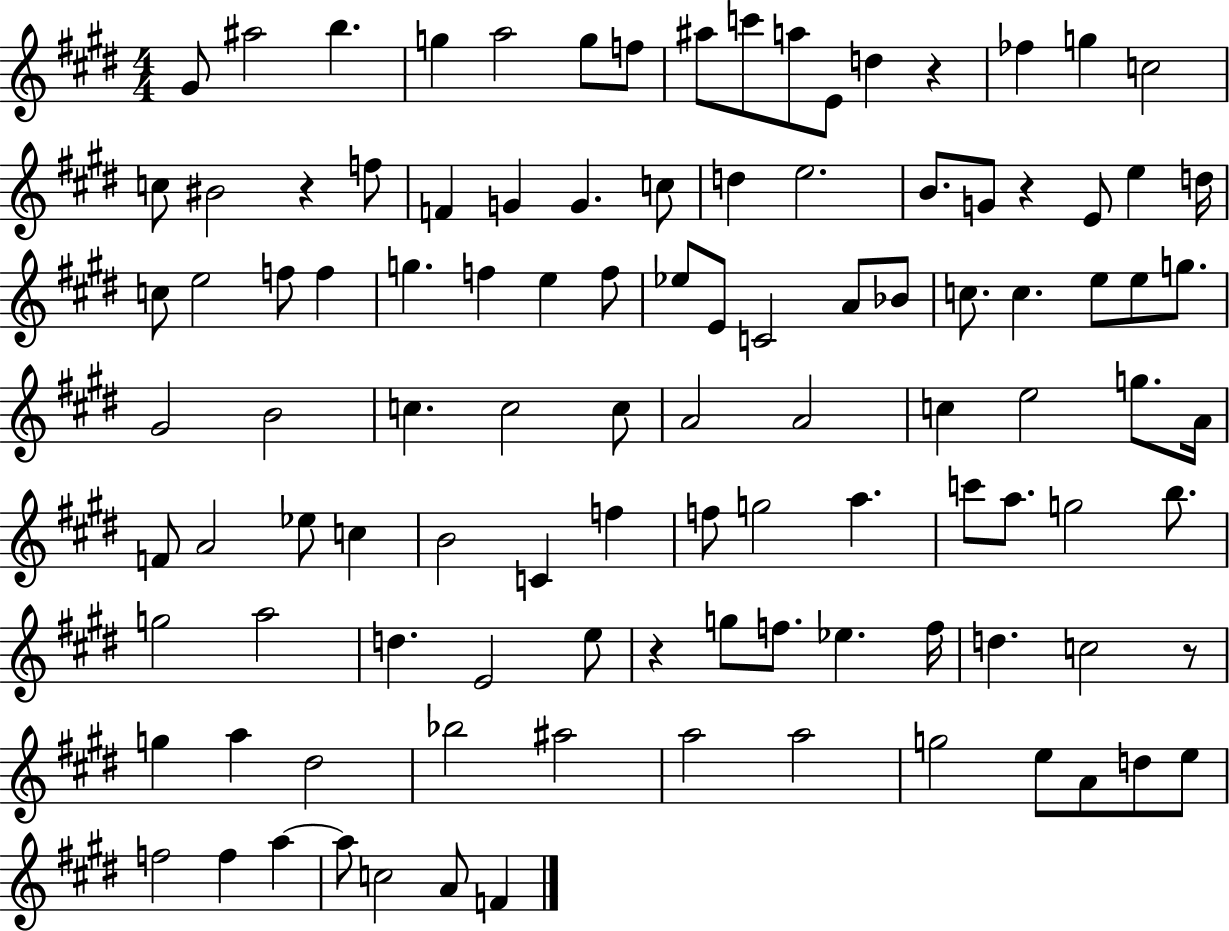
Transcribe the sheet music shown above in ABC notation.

X:1
T:
M:4/4
L:1/8
K:E
G ^a4 b3 | =g2 a4 =g =f | ^a =c' =a E =d2 z2 | _f2 =g2 =c4 |
=c ^B4 z2 =f | =F2 =G2 =G3 =c | =d2 e6 | B3/2 =G z2 E e2 =d/2 |
=c e4 =f =f2 | =g3 =f2 e2 =f | _e =E =C4 A _B | =c3/2 =c3 e e =g3/2 |
G4 B4 | =c3 =c4 =c | A4 A4 | =c2 e4 =g3/2 A/2 |
=F A4 _e =c2 | B4 =C2 =f2 | =f =g4 a3 | =c' a3/2 =g4 b3/2 |
=g4 a4 | =d3 E4 e | z2 =g =f3/2 _e3 =f/2 | =d3 =c4 z |
=g2 a2 d4 | _b4 ^a4 | a4 a4 | =g4 e A =d e |
=f4 =f2 a2- | a =c4 A =F2 |]